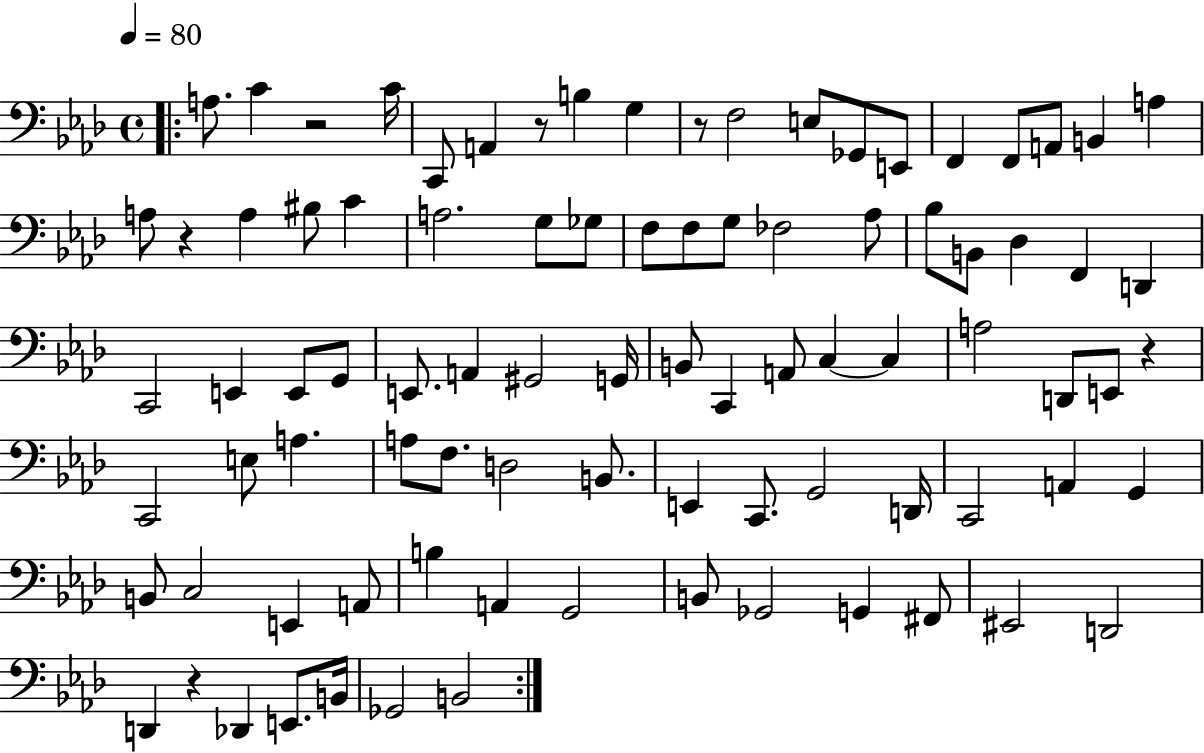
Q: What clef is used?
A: bass